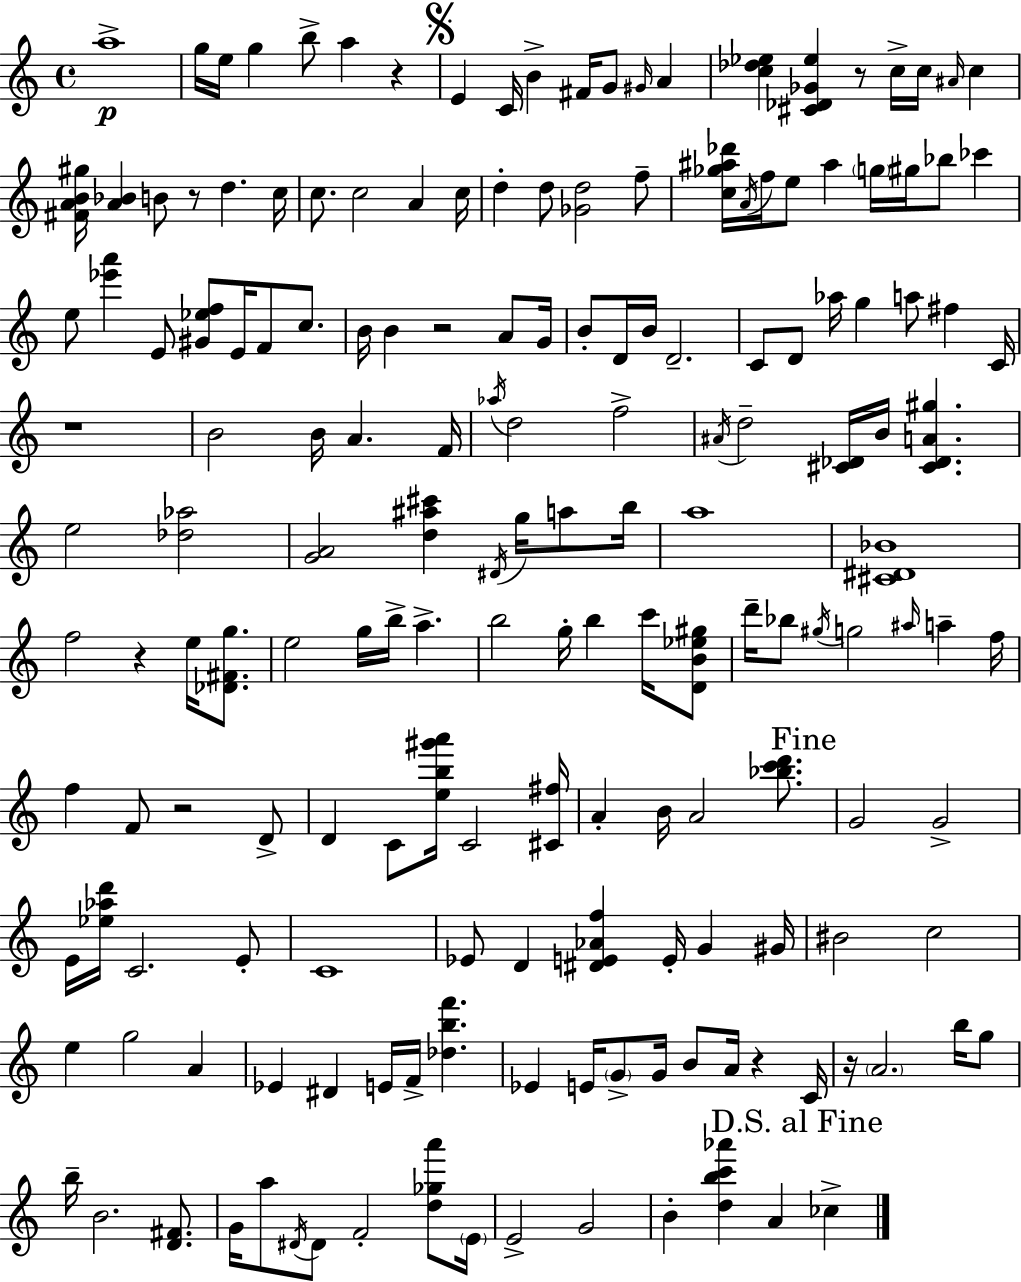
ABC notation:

X:1
T:
M:C
L:1/8
K:Am
!p!!accent!a8 | g/2 e/2 g2 !accent!b a2 z2 !segno!| E2 C/2 !accent!B2 ^F/2 G {^G/2} A2 | [c_d_e]2 [^C_D_G_e]2 z !accent!=c/2 =c/2 {^A/2} =c2 |
[^FAB^g]/2 [A_B]2 =B z d3 c/2 | c3/2 c4 A2 c/2 | .d2 d [_Gd]4 !tenuto!f | [c_g^a_d']/2 {/=A/2} f/2 e ^a2 =g/2 ^g/2 _b _c'2 |
e [_e'a']2 =E [^G_ef] =E/2 F c3/2 | B/2 B2 z4 A G/2 | .B D/2 B/2 !tenuto!D6 | C D _a/2 g2 =a ^f2 C/2 |
z8 | B4 B/2 A3 F/2 | {/_a/2} d4 !accent!f4 | {/^A/2} !tenuto!d4 [^C_D]/2 B/2 [^C_D=A^g]3 |
e4 [_d_a]4 | [GA]4 [d^a^c']2 {/^D/2} g/2 =a b/2 | a8 | [^C^D_B]8 |
f4 z2 e/2 [_D^Fg]3/2 | e4 g/2 !accent!b/2 !accent!a3 | b4 .g/2 b2 c'/2 [DB_e^g] | !tenuto!d'/2 _b {/^g/2} =g4 {^a/2} !tenuto!=a2 f/2 |
f2 F z4 !accent!D | D2 C [eb^g'a']/2 C4 [^C^f]/2 | .A2 B/2 A4 [_bc'd']3/2 "^Fine"| G4 !accent!G4 |
E/2 [_e_ad']/2 C6 .=E | C8 | _E D2 [^D=E_Af]2 .=E/2 G2 ^G/2 | ^B4 c4 |
e2 g4 A2 | _E2 ^D2 =E/2 !accent!F/2 [_dbf']3 | _E2 =E/2 !accent!G G/2 B A/2 z2 C/2 | z/2 A6 b/2 g |
!tenuto!b/2 B6 [D^F]3/2 | G/2 a {/^D/2} ^D .F4 [=d_ga'] E/2 | !accent!E4 G4 | .B2 [dbc'_a']2 =A2 !accent!_c2 "^D.S. al Fine"|]